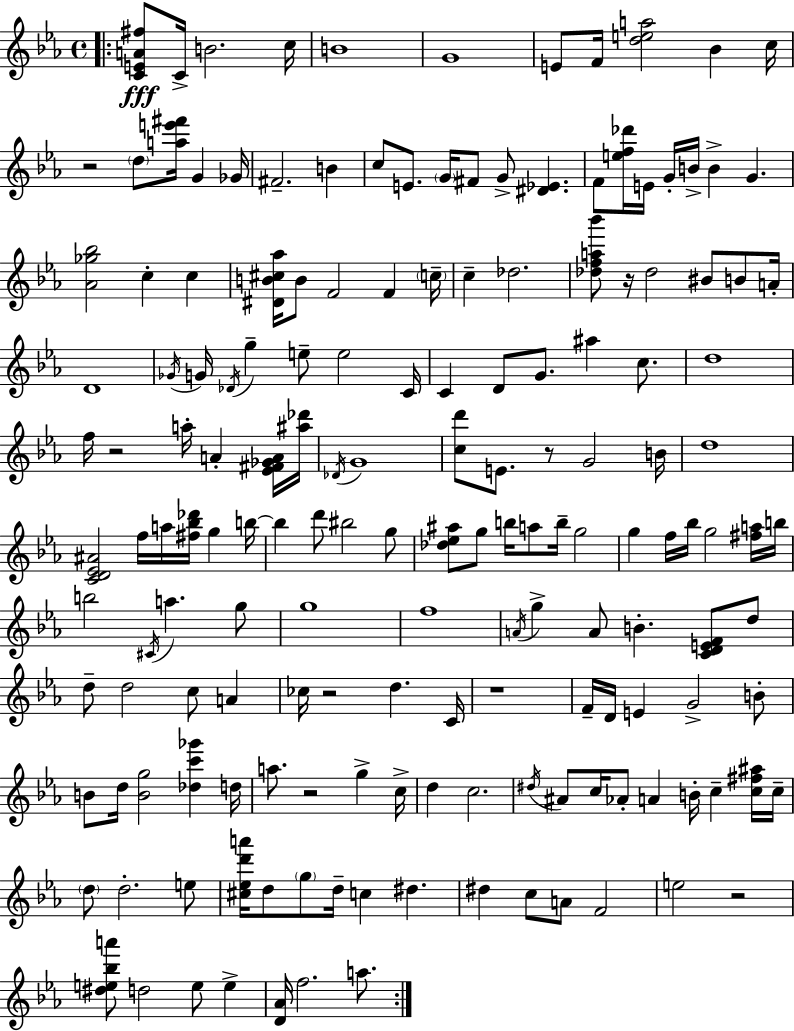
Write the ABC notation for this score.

X:1
T:
M:C
L:1/8
K:Eb
|: !fff![C=E=A^f] !accent!C/2 =B6 c/2 | =B8 | G8 | =E F/2 [d=e=a]4 B2 c/2 |
z4 d [=a=e'^f']/2 G2 _G/2 | !tenuto!^F6 =B2 | c =E3/2 G/2 ^F !accent!G [^D_E]3 | F [=ef_d']/2 =E/2 .G/2 !accent!=B/2 !accent!=B2 G3 |
[A_gb]4 .c2 c2 | [^D=B^ca]/2 =B F4 F2 !tenuto!=c/2 | !tenuto!c2 _d6 | [_df=ab'] z/2 _d4 ^B =B .=A/2 |
D8 | {/_G/2} =G/2 {/_D/2} !tenuto!=g2 !tenuto!=e =e4 C/2 | C2 D G3/2 ^a2 c3/2 | d8 |
f/2 z4 .=a/2 .=A2 [E^F_G=A]/2 [^a_d']/2 | {/_D/2} G8 | [cd'] =E3/2 z G4 =B/2 | d8 |
[CDE^A]4 f/2 =a/2 [^fb_d']/2 g2 =b/2- | =b2 d' ^b4 g | [_de^a] g =b/2 =a !tenuto!=b/2 g4 | g2 f/2 b/2 g4 [^f=a]/2 =b/2 |
=b4 {/^C/2} =a3 g | g8 | f8 | {/=A/2} !accent!g2 =A .=B3 [CD=EF] d |
!tenuto!d d4 c =A2 | _c/2 z4 d3 =C/2 | z8 | !tenuto!F/2 D/2 =E2 !accent!G4 .=B |
=B d/2 [=Bg]4 [_dc'_g']2 =d/2 | =a3/2 z4 !accent!g2 !accent!c/2 | d2 c6 | {/^d/2} ^A c/2 ._A =A2 .=B/2 !tenuto!c2 [c^f^a]/2 !tenuto!c/2 |
d .d6 =e | [^ced'=a']/2 d g !tenuto!d/2 =c2 ^d3 | ^d2 c =A F4 | =e4 z4 |
[^d=eb=a'] =d4 =e !accent!=e2 | [DA]/2 f6 =a3/2 :|